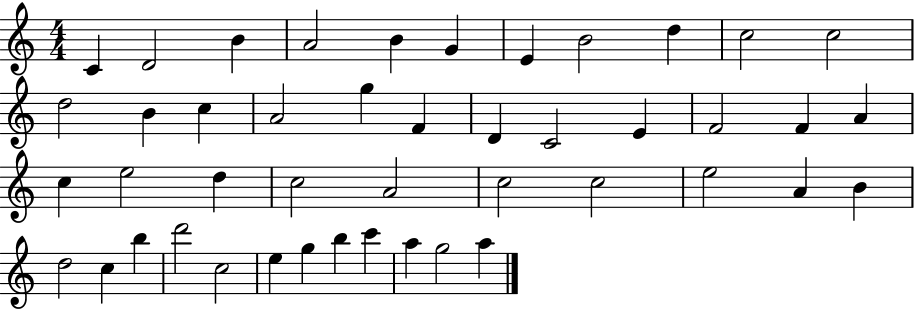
C4/q D4/h B4/q A4/h B4/q G4/q E4/q B4/h D5/q C5/h C5/h D5/h B4/q C5/q A4/h G5/q F4/q D4/q C4/h E4/q F4/h F4/q A4/q C5/q E5/h D5/q C5/h A4/h C5/h C5/h E5/h A4/q B4/q D5/h C5/q B5/q D6/h C5/h E5/q G5/q B5/q C6/q A5/q G5/h A5/q